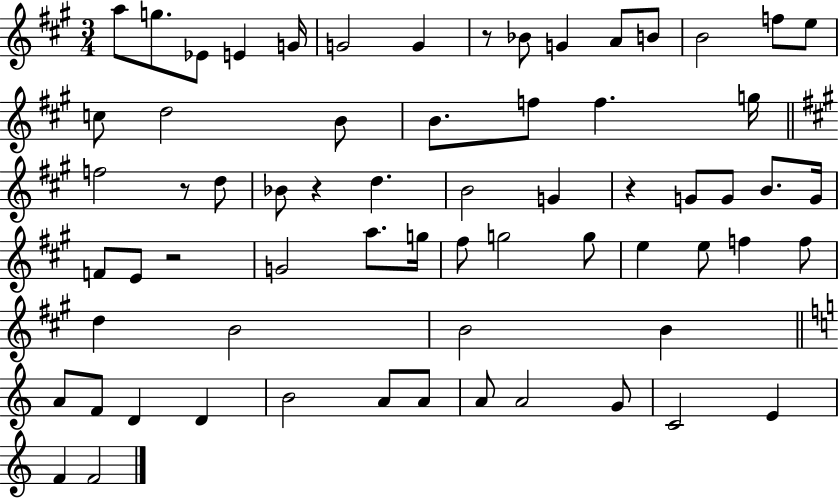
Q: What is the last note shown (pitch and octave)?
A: F4